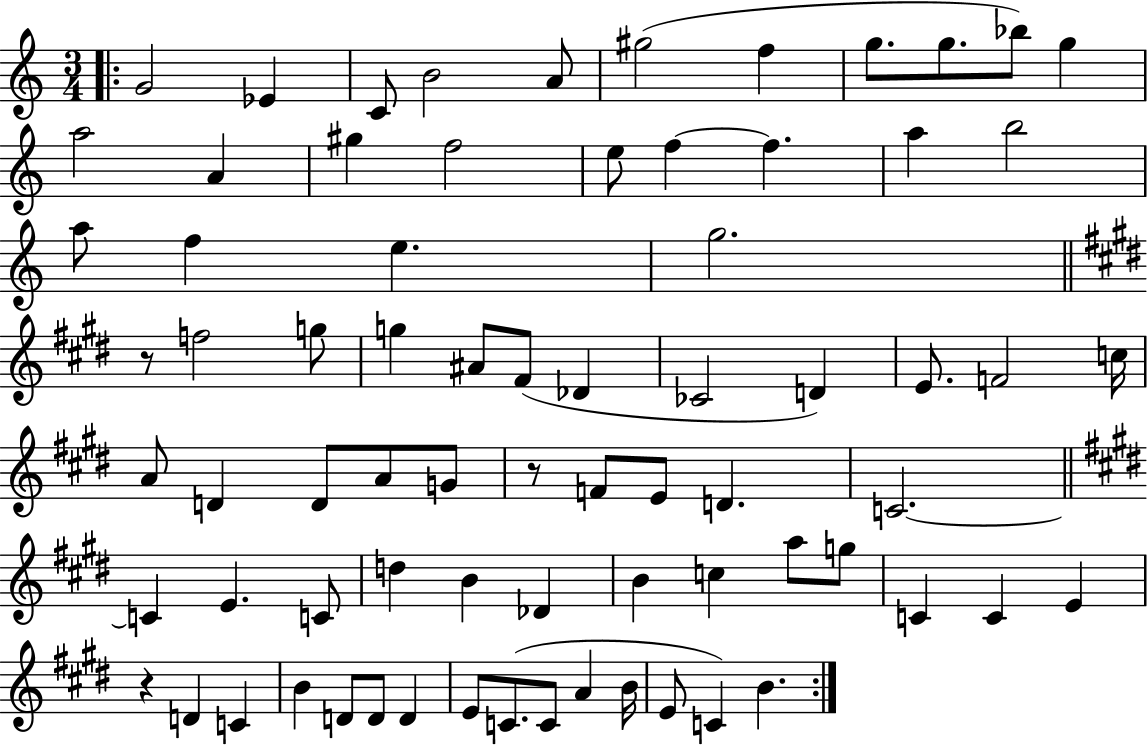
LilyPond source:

{
  \clef treble
  \numericTimeSignature
  \time 3/4
  \key c \major
  \repeat volta 2 { \bar ".|:" g'2 ees'4 | c'8 b'2 a'8 | gis''2( f''4 | g''8. g''8. bes''8) g''4 | \break a''2 a'4 | gis''4 f''2 | e''8 f''4~ f''4. | a''4 b''2 | \break a''8 f''4 e''4. | g''2. | \bar "||" \break \key e \major r8 f''2 g''8 | g''4 ais'8 fis'8( des'4 | ces'2 d'4) | e'8. f'2 c''16 | \break a'8 d'4 d'8 a'8 g'8 | r8 f'8 e'8 d'4. | c'2.~ | \bar "||" \break \key e \major c'4 e'4. c'8 | d''4 b'4 des'4 | b'4 c''4 a''8 g''8 | c'4 c'4 e'4 | \break r4 d'4 c'4 | b'4 d'8 d'8 d'4 | e'8 c'8.( c'8 a'4 b'16 | e'8 c'4) b'4. | \break }
}